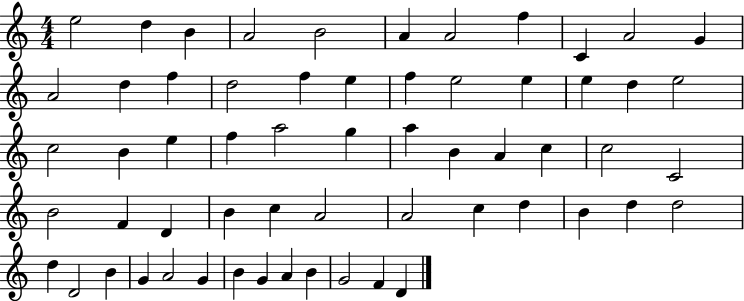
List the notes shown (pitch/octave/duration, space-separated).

E5/h D5/q B4/q A4/h B4/h A4/q A4/h F5/q C4/q A4/h G4/q A4/h D5/q F5/q D5/h F5/q E5/q F5/q E5/h E5/q E5/q D5/q E5/h C5/h B4/q E5/q F5/q A5/h G5/q A5/q B4/q A4/q C5/q C5/h C4/h B4/h F4/q D4/q B4/q C5/q A4/h A4/h C5/q D5/q B4/q D5/q D5/h D5/q D4/h B4/q G4/q A4/h G4/q B4/q G4/q A4/q B4/q G4/h F4/q D4/q